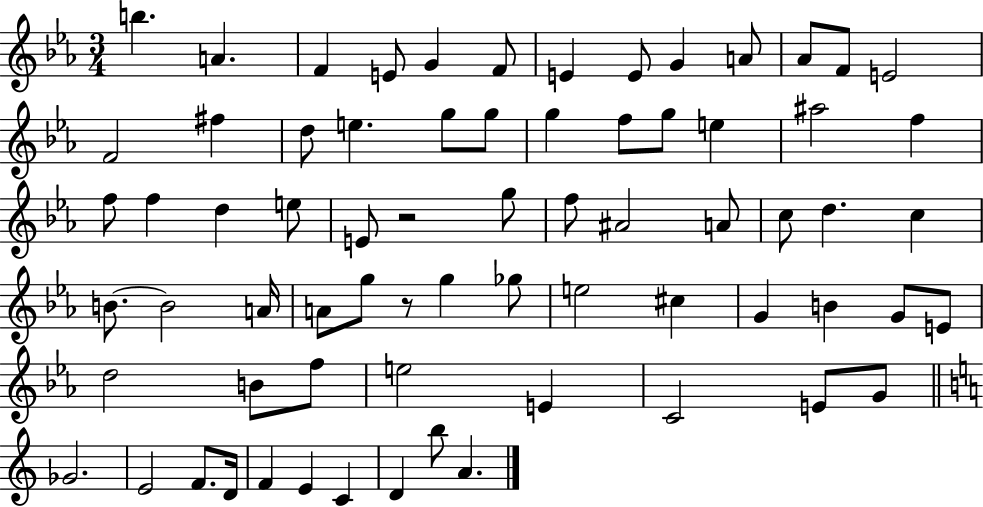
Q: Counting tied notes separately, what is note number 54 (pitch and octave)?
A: E5